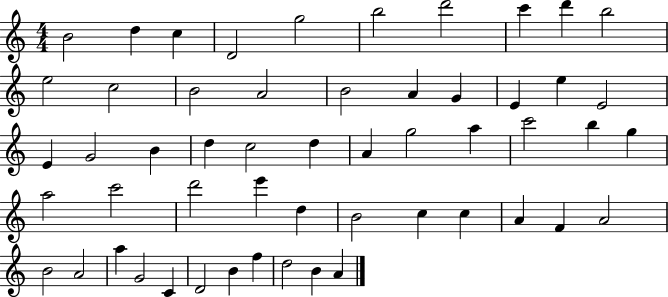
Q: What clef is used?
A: treble